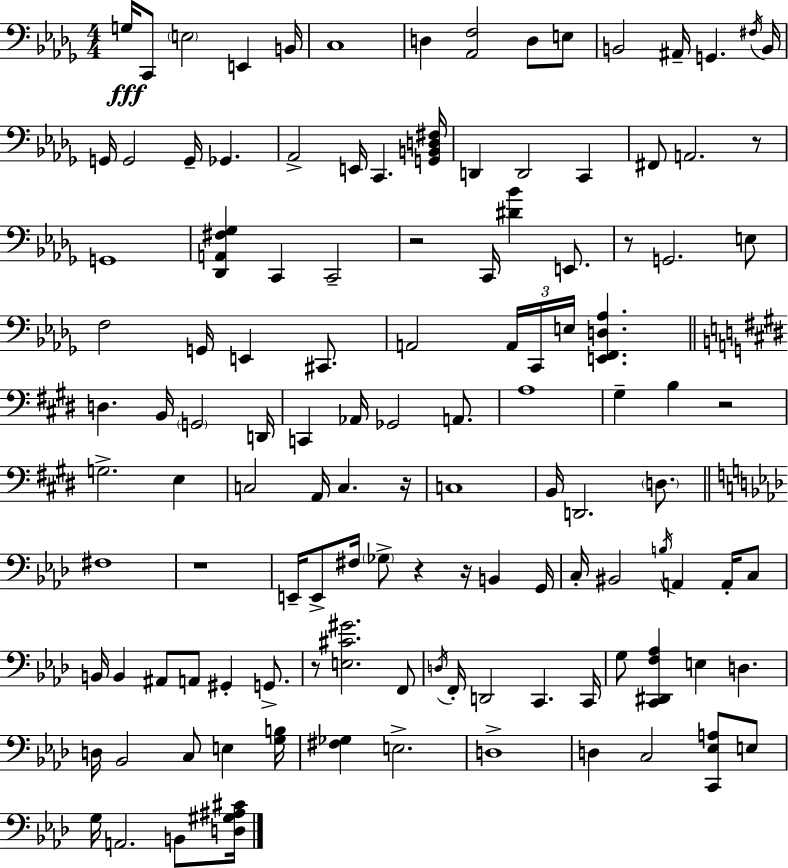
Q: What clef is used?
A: bass